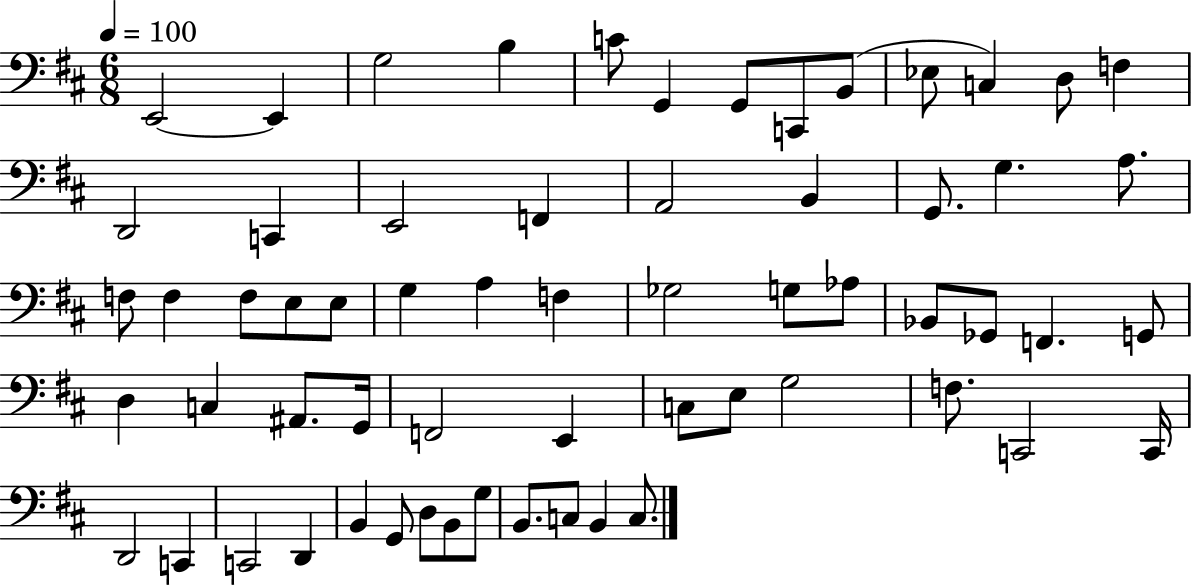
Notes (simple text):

E2/h E2/q G3/h B3/q C4/e G2/q G2/e C2/e B2/e Eb3/e C3/q D3/e F3/q D2/h C2/q E2/h F2/q A2/h B2/q G2/e. G3/q. A3/e. F3/e F3/q F3/e E3/e E3/e G3/q A3/q F3/q Gb3/h G3/e Ab3/e Bb2/e Gb2/e F2/q. G2/e D3/q C3/q A#2/e. G2/s F2/h E2/q C3/e E3/e G3/h F3/e. C2/h C2/s D2/h C2/q C2/h D2/q B2/q G2/e D3/e B2/e G3/e B2/e. C3/e B2/q C3/e.